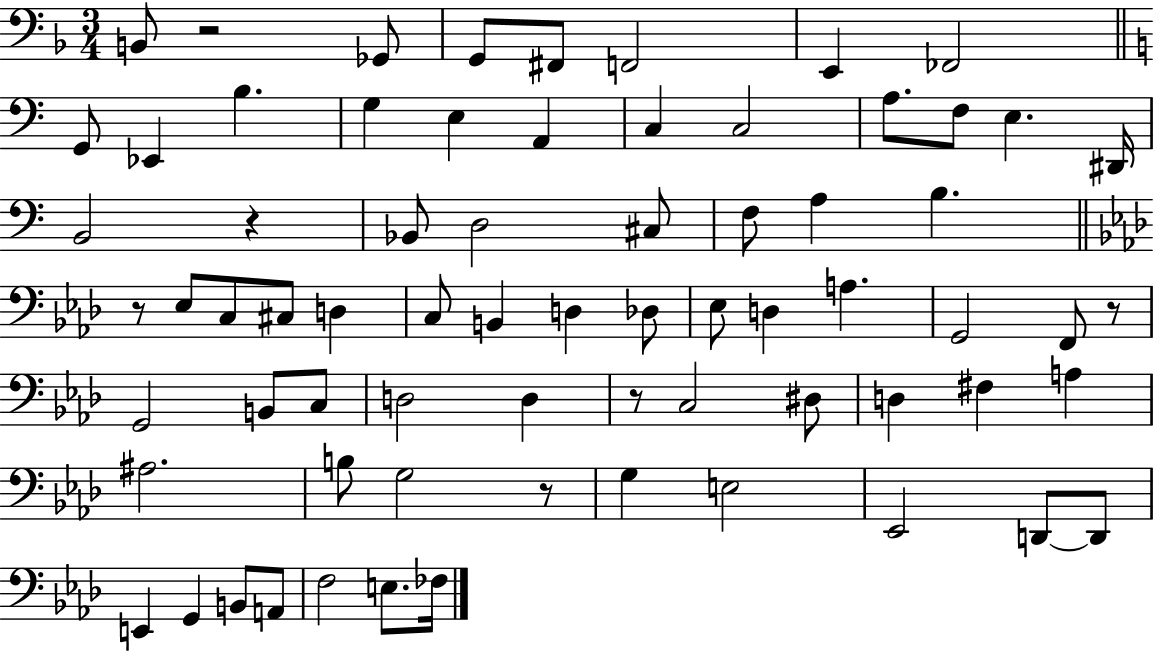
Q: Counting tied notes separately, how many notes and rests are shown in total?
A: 70